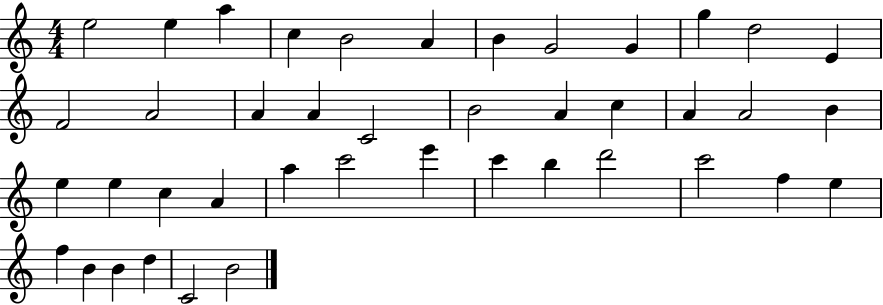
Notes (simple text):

E5/h E5/q A5/q C5/q B4/h A4/q B4/q G4/h G4/q G5/q D5/h E4/q F4/h A4/h A4/q A4/q C4/h B4/h A4/q C5/q A4/q A4/h B4/q E5/q E5/q C5/q A4/q A5/q C6/h E6/q C6/q B5/q D6/h C6/h F5/q E5/q F5/q B4/q B4/q D5/q C4/h B4/h